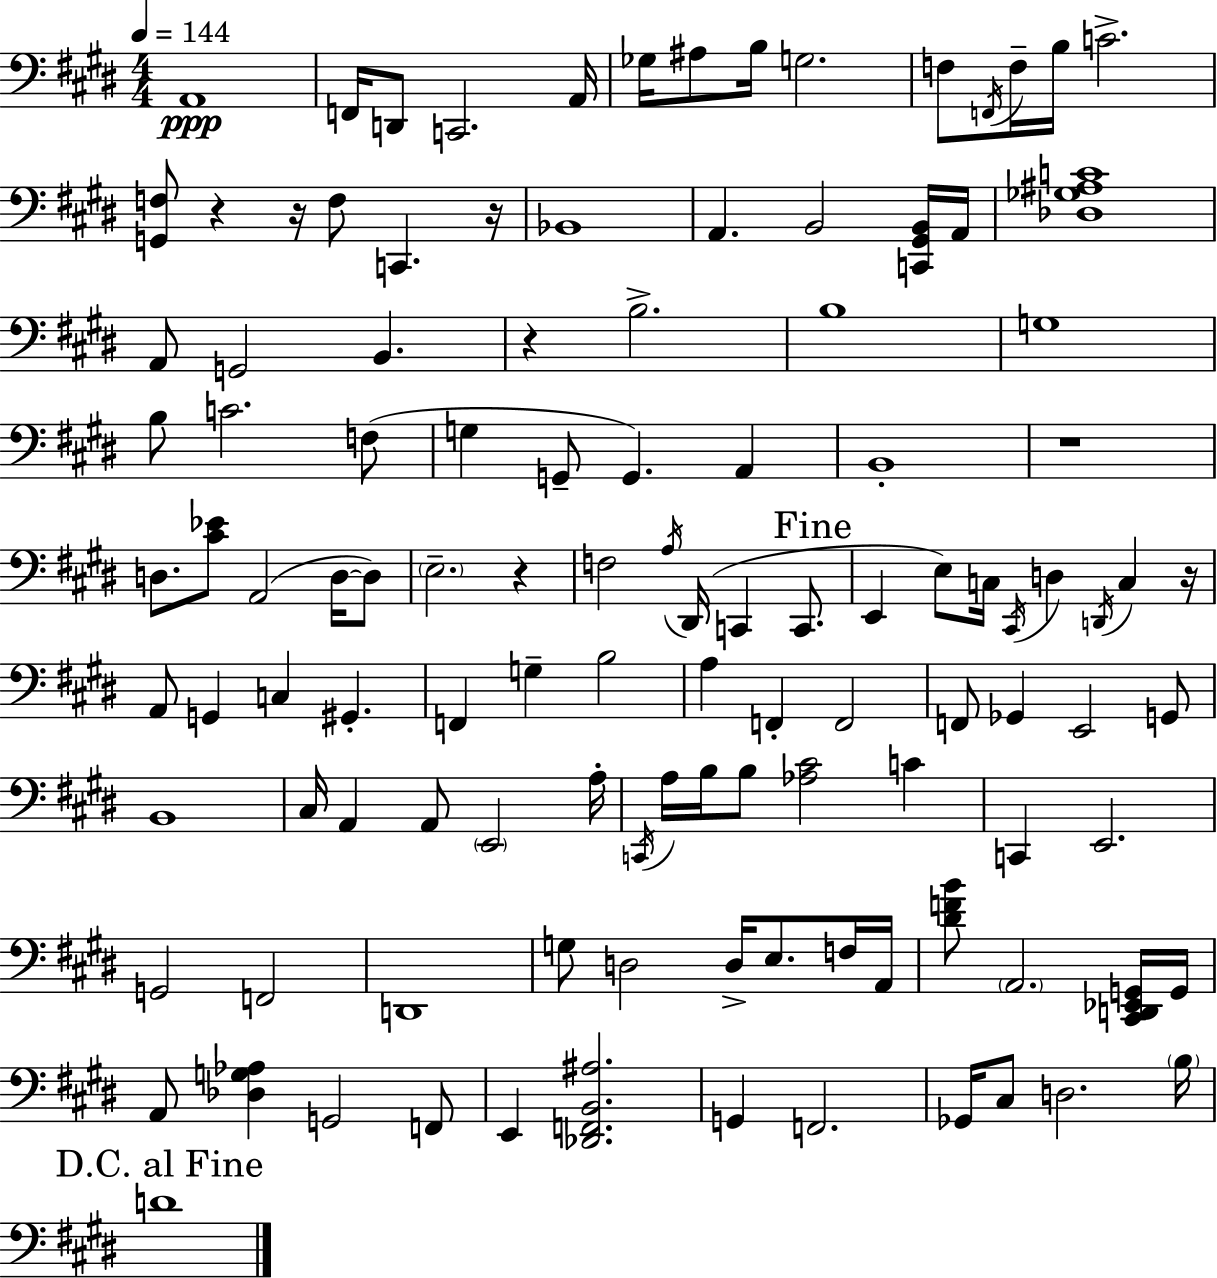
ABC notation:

X:1
T:
M:4/4
L:1/8
Q:1/4=144
K:E clef=bass
!ppp!A,,8 | =F,,/2 =D,, =C,,6 A,,/2 | _G,/2 ^A, B,/2 =G,6 | =F, {/=F,,/2} !tenuto!=F,/2 B,/2 !accent!=C6 |
[=G,,=F,] z2 z/2 =F, =C,,3 z/2 | _B,,8 | A,,3 B,,4 [=C,,G,,B,,]/2 A,,/2 | [_D,_G,^A,=C]8 |
A,, =G,,4 B,,3 | z2 !accent!B,6 | B,8 | =G,8 |
B, =C6 (=F, | =G,2 !tenuto!=G,, =G,,3) A,,2 | .B,,8 | z8 |
=D,3/2 [C_E] (A,,4 =D,/2- =D,) | !tenuto!E,6 z2 | =F,4 {/A,/2} (D,,/2 =C,,2 =C,,3/2 "^Fine"| E,,2 E,) =C,/2 {/^C,,/2} =D,2 {/=D,,/2} =C,2 z/2 |
A,, =G,,2 =C,2 .^G,,3 | =F,,2 !tenuto!=G,2 B,4 | A,2 .=F,,2 =F,,4 | =F,, _G,,2 E,,4 =G,, |
B,,8 | C,/2 A,,2 A,, E,,4 .A,/2 | {/=C,,/2} A,/2 B,/2 B, [_A,^C]4 =C2 | =C,,2 E,,6 |
=G,,4 =F,,4 | =D,,8 | =G, =D,4 !accent!=D,/2 E,3/2 =F,/2 A,,/2 | [D=FB] A,,6 [C,,=D,,_E,,=G,,]/2 =G,,/2 |
A,, [_D,=G,_A,]2 =G,,4 =F,, | E,,2 [_D,,=F,,B,,^A,]6 | =G,,2 =F,,6 | _G,,/2 C, =D,6 B,/2 |
=D8 "^D.C. al Fine"|]